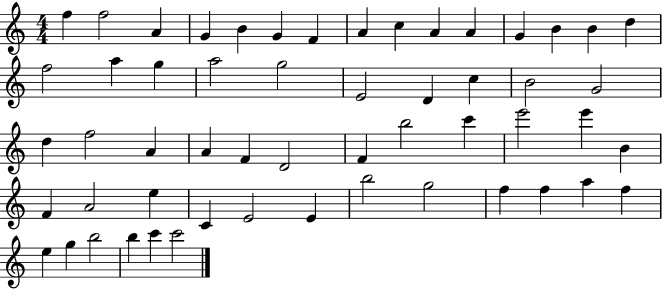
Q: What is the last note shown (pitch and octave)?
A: C6